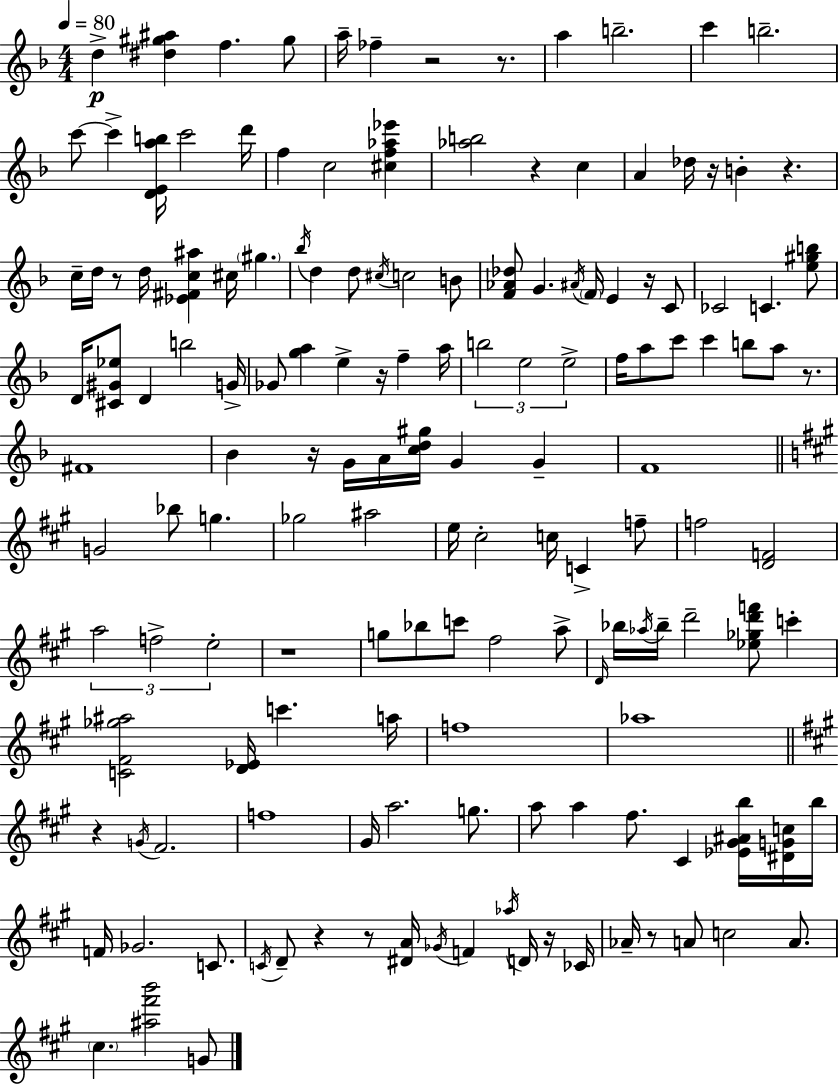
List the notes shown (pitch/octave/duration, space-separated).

D5/q [D#5,G#5,A#5]/q F5/q. G#5/e A5/s Fb5/q R/h R/e. A5/q B5/h. C6/q B5/h. C6/e C6/q [D4,E4,A5,B5]/s C6/h D6/s F5/q C5/h [C#5,F5,Ab5,Eb6]/q [Ab5,B5]/h R/q C5/q A4/q Db5/s R/s B4/q R/q. C5/s D5/s R/e D5/s [Eb4,F#4,C5,A#5]/q C#5/s G#5/q. {Bb5/s} D5/q D5/e {C#5/s} C5/h B4/e [F4,Ab4,Db5]/e G4/q. {A#4/s} F4/s E4/q R/s C4/e Cb4/h C4/q. [E5,G#5,B5]/e D4/s [C#4,G#4,Eb5]/e D4/q B5/h G4/s Gb4/e [G5,A5]/q E5/q R/s F5/q A5/s 3(B5/h E5/h E5/h) F5/s A5/e C6/e C6/q B5/e A5/e R/e. F#4/w Bb4/q R/s G4/s A4/s [C5,D5,G#5]/s G4/q G4/q F4/w G4/h Bb5/e G5/q. Gb5/h A#5/h E5/s C#5/h C5/s C4/q F5/e F5/h [D4,F4]/h 3(A5/h F5/h E5/h) R/w G5/e Bb5/e C6/e F#5/h A5/e {D4/s} Bb5/s {Ab5/s} Bb5/s D6/h [Eb5,Gb5,D6,F6]/e C6/q [C4,F#4,Gb5,A#5]/h [D4,Eb4]/s C6/q. A5/s F5/w Ab5/w R/q {G4/s} F#4/h. F5/w G#4/s A5/h. G5/e. A5/e A5/q F#5/e. C#4/q [Eb4,G#4,A#4,B5]/s [D#4,G4,C5]/s B5/s F4/s Gb4/h. C4/e. {C4/s} D4/e R/q R/e [D#4,A4]/s {Gb4/s} F4/q {Ab5/s} D4/s R/s Cb4/s Ab4/s R/e A4/e C5/h A4/e. C#5/q. [A#5,F#6,B6]/h G4/e